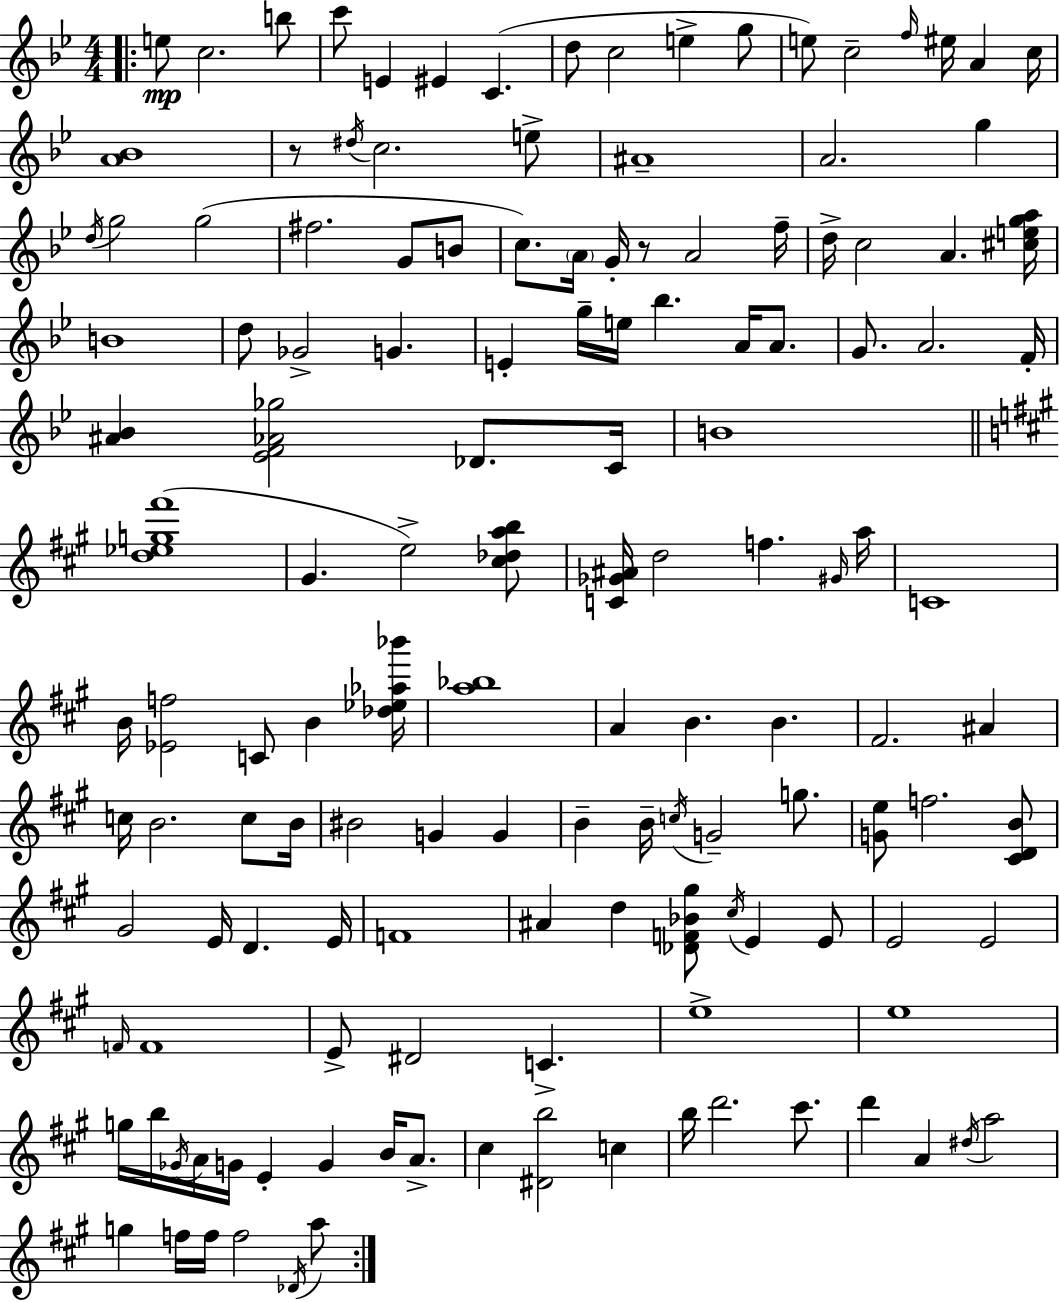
E5/e C5/h. B5/e C6/e E4/q E#4/q C4/q. D5/e C5/h E5/q G5/e E5/e C5/h {F5/s} E#5/s A4/q C5/s [A4,Bb4]/w R/e {D#5/s} C5/h. E5/e A#4/w A4/h. G5/q {D5/s} G5/h G5/h F#5/h. G4/e B4/e C5/e. A4/s G4/s R/e A4/h F5/s D5/s C5/h A4/q. [C#5,E5,G5,A5]/s B4/w D5/e Gb4/h G4/q. E4/q G5/s E5/s Bb5/q. A4/s A4/e. G4/e. A4/h. F4/s [A#4,Bb4]/q [Eb4,F4,Ab4,Gb5]/h Db4/e. C4/s B4/w [D5,Eb5,G5,F#6]/w G#4/q. E5/h [C#5,Db5,A5,B5]/e [C4,Gb4,A#4]/s D5/h F5/q. {G#4/s} A5/s C4/w B4/s [Eb4,F5]/h C4/e B4/q [Db5,Eb5,Ab5,Bb6]/s [A5,Bb5]/w A4/q B4/q. B4/q. F#4/h. A#4/q C5/s B4/h. C5/e B4/s B#4/h G4/q G4/q B4/q B4/s {C5/s} G4/h G5/e. [G4,E5]/e F5/h. [C#4,D4,B4]/e G#4/h E4/s D4/q. E4/s F4/w A#4/q D5/q [Db4,F4,Bb4,G#5]/e {C#5/s} E4/q E4/e E4/h E4/h {F4/s} F4/w E4/e D#4/h C4/q. E5/w E5/w G5/s B5/s {Gb4/s} A4/s G4/s E4/q G4/q B4/s A4/e. C#5/q [D#4,B5]/h C5/q B5/s D6/h. C#6/e. D6/q A4/q {D#5/s} A5/h G5/q F5/s F5/s F5/h {Db4/s} A5/e